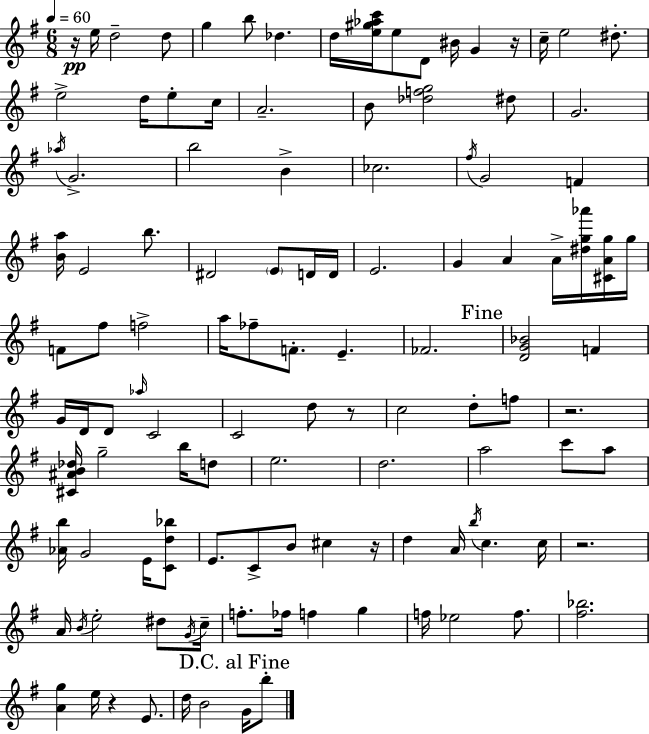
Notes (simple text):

R/s E5/s D5/h D5/e G5/q B5/e Db5/q. D5/s [E5,G#5,Ab5,C6]/s E5/e D4/e B#4/s G4/q R/s C5/s E5/h D#5/e. E5/h D5/s E5/e C5/s A4/h. B4/e [Db5,F5,G5]/h D#5/e G4/h. {Ab5/s} G4/h. B5/h B4/q Cb5/h. {F#5/s} G4/h F4/q [B4,A5]/s E4/h B5/e. D#4/h E4/e D4/s D4/s E4/h. G4/q A4/q A4/s [D#5,G5,Ab6]/s [C#4,A4,G5]/s G5/s F4/e F#5/e F5/h A5/s Fb5/e F4/e. E4/q. Fb4/h. [D4,G4,Bb4]/h F4/q G4/s D4/s D4/e {Ab5/s} C4/h C4/h D5/e R/e C5/h D5/e F5/e R/h. [C#4,A#4,B4,Db5]/s G5/h B5/s D5/e E5/h. D5/h. A5/h C6/e A5/e [Ab4,B5]/s G4/h E4/s [C4,D5,Bb5]/e E4/e. C4/e B4/e C#5/q R/s D5/q A4/s {B5/s} C5/q. C5/s R/h. A4/s {B4/s} E5/h D#5/e {G4/s} C5/s F5/e. Fb5/s F5/q G5/q F5/s Eb5/h F5/e. [F#5,Bb5]/h. [A4,G5]/q E5/s R/q E4/e. D5/s B4/h G4/s B5/e